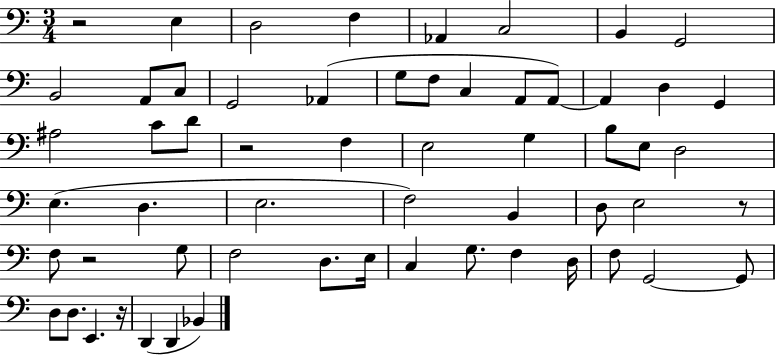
R/h E3/q D3/h F3/q Ab2/q C3/h B2/q G2/h B2/h A2/e C3/e G2/h Ab2/q G3/e F3/e C3/q A2/e A2/e A2/q D3/q G2/q A#3/h C4/e D4/e R/h F3/q E3/h G3/q B3/e E3/e D3/h E3/q. D3/q. E3/h. F3/h B2/q D3/e E3/h R/e F3/e R/h G3/e F3/h D3/e. E3/s C3/q G3/e. F3/q D3/s F3/e G2/h G2/e D3/e D3/e. E2/q. R/s D2/q D2/q Bb2/q